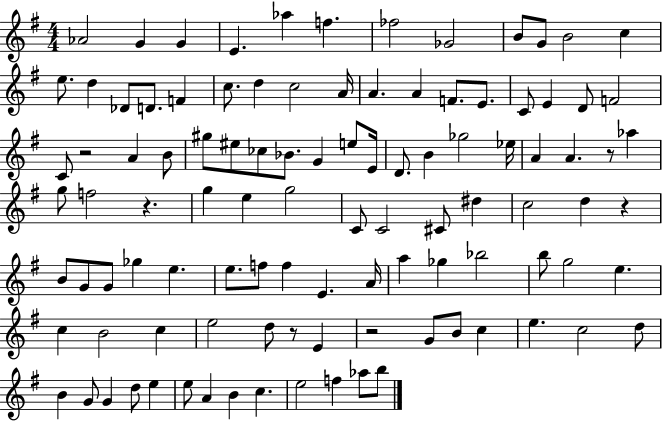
{
  \clef treble
  \numericTimeSignature
  \time 4/4
  \key g \major
  aes'2 g'4 g'4 | e'4. aes''4 f''4. | fes''2 ges'2 | b'8 g'8 b'2 c''4 | \break e''8. d''4 des'8 d'8. f'4 | c''8. d''4 c''2 a'16 | a'4. a'4 f'8. e'8. | c'8 e'4 d'8 f'2 | \break c'8 r2 a'4 b'8 | gis''8 eis''8 ces''8 bes'8. g'4 e''8 e'16 | d'8. b'4 ges''2 ees''16 | a'4 a'4. r8 aes''4 | \break g''8 f''2 r4. | g''4 e''4 g''2 | c'8 c'2 cis'8 dis''4 | c''2 d''4 r4 | \break b'8 g'8 g'8 ges''4 e''4. | e''8. f''8 f''4 e'4. a'16 | a''4 ges''4 bes''2 | b''8 g''2 e''4. | \break c''4 b'2 c''4 | e''2 d''8 r8 e'4 | r2 g'8 b'8 c''4 | e''4. c''2 d''8 | \break b'4 g'8 g'4 d''8 e''4 | e''8 a'4 b'4 c''4. | e''2 f''4 aes''8 b''8 | \bar "|."
}